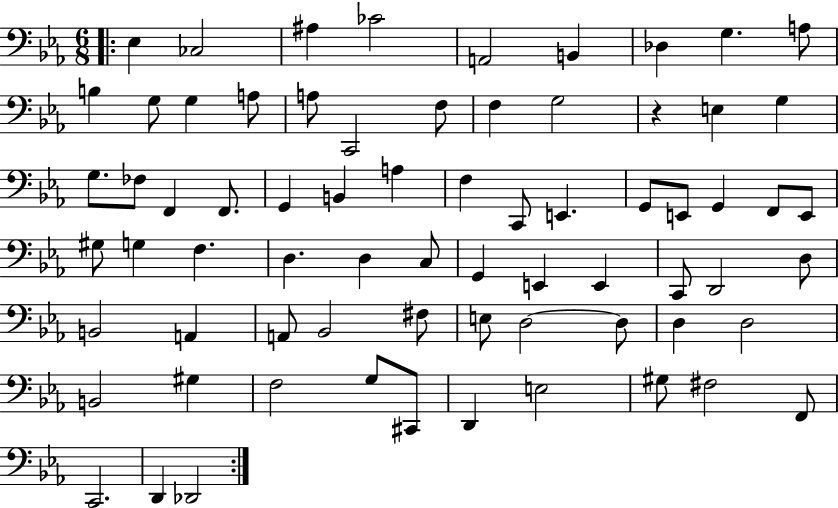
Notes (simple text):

Eb3/q Cb3/h A#3/q Cb4/h A2/h B2/q Db3/q G3/q. A3/e B3/q G3/e G3/q A3/e A3/e C2/h F3/e F3/q G3/h R/q E3/q G3/q G3/e. Fb3/e F2/q F2/e. G2/q B2/q A3/q F3/q C2/e E2/q. G2/e E2/e G2/q F2/e E2/e G#3/e G3/q F3/q. D3/q. D3/q C3/e G2/q E2/q E2/q C2/e D2/h D3/e B2/h A2/q A2/e Bb2/h F#3/e E3/e D3/h D3/e D3/q D3/h B2/h G#3/q F3/h G3/e C#2/e D2/q E3/h G#3/e F#3/h F2/e C2/h. D2/q Db2/h